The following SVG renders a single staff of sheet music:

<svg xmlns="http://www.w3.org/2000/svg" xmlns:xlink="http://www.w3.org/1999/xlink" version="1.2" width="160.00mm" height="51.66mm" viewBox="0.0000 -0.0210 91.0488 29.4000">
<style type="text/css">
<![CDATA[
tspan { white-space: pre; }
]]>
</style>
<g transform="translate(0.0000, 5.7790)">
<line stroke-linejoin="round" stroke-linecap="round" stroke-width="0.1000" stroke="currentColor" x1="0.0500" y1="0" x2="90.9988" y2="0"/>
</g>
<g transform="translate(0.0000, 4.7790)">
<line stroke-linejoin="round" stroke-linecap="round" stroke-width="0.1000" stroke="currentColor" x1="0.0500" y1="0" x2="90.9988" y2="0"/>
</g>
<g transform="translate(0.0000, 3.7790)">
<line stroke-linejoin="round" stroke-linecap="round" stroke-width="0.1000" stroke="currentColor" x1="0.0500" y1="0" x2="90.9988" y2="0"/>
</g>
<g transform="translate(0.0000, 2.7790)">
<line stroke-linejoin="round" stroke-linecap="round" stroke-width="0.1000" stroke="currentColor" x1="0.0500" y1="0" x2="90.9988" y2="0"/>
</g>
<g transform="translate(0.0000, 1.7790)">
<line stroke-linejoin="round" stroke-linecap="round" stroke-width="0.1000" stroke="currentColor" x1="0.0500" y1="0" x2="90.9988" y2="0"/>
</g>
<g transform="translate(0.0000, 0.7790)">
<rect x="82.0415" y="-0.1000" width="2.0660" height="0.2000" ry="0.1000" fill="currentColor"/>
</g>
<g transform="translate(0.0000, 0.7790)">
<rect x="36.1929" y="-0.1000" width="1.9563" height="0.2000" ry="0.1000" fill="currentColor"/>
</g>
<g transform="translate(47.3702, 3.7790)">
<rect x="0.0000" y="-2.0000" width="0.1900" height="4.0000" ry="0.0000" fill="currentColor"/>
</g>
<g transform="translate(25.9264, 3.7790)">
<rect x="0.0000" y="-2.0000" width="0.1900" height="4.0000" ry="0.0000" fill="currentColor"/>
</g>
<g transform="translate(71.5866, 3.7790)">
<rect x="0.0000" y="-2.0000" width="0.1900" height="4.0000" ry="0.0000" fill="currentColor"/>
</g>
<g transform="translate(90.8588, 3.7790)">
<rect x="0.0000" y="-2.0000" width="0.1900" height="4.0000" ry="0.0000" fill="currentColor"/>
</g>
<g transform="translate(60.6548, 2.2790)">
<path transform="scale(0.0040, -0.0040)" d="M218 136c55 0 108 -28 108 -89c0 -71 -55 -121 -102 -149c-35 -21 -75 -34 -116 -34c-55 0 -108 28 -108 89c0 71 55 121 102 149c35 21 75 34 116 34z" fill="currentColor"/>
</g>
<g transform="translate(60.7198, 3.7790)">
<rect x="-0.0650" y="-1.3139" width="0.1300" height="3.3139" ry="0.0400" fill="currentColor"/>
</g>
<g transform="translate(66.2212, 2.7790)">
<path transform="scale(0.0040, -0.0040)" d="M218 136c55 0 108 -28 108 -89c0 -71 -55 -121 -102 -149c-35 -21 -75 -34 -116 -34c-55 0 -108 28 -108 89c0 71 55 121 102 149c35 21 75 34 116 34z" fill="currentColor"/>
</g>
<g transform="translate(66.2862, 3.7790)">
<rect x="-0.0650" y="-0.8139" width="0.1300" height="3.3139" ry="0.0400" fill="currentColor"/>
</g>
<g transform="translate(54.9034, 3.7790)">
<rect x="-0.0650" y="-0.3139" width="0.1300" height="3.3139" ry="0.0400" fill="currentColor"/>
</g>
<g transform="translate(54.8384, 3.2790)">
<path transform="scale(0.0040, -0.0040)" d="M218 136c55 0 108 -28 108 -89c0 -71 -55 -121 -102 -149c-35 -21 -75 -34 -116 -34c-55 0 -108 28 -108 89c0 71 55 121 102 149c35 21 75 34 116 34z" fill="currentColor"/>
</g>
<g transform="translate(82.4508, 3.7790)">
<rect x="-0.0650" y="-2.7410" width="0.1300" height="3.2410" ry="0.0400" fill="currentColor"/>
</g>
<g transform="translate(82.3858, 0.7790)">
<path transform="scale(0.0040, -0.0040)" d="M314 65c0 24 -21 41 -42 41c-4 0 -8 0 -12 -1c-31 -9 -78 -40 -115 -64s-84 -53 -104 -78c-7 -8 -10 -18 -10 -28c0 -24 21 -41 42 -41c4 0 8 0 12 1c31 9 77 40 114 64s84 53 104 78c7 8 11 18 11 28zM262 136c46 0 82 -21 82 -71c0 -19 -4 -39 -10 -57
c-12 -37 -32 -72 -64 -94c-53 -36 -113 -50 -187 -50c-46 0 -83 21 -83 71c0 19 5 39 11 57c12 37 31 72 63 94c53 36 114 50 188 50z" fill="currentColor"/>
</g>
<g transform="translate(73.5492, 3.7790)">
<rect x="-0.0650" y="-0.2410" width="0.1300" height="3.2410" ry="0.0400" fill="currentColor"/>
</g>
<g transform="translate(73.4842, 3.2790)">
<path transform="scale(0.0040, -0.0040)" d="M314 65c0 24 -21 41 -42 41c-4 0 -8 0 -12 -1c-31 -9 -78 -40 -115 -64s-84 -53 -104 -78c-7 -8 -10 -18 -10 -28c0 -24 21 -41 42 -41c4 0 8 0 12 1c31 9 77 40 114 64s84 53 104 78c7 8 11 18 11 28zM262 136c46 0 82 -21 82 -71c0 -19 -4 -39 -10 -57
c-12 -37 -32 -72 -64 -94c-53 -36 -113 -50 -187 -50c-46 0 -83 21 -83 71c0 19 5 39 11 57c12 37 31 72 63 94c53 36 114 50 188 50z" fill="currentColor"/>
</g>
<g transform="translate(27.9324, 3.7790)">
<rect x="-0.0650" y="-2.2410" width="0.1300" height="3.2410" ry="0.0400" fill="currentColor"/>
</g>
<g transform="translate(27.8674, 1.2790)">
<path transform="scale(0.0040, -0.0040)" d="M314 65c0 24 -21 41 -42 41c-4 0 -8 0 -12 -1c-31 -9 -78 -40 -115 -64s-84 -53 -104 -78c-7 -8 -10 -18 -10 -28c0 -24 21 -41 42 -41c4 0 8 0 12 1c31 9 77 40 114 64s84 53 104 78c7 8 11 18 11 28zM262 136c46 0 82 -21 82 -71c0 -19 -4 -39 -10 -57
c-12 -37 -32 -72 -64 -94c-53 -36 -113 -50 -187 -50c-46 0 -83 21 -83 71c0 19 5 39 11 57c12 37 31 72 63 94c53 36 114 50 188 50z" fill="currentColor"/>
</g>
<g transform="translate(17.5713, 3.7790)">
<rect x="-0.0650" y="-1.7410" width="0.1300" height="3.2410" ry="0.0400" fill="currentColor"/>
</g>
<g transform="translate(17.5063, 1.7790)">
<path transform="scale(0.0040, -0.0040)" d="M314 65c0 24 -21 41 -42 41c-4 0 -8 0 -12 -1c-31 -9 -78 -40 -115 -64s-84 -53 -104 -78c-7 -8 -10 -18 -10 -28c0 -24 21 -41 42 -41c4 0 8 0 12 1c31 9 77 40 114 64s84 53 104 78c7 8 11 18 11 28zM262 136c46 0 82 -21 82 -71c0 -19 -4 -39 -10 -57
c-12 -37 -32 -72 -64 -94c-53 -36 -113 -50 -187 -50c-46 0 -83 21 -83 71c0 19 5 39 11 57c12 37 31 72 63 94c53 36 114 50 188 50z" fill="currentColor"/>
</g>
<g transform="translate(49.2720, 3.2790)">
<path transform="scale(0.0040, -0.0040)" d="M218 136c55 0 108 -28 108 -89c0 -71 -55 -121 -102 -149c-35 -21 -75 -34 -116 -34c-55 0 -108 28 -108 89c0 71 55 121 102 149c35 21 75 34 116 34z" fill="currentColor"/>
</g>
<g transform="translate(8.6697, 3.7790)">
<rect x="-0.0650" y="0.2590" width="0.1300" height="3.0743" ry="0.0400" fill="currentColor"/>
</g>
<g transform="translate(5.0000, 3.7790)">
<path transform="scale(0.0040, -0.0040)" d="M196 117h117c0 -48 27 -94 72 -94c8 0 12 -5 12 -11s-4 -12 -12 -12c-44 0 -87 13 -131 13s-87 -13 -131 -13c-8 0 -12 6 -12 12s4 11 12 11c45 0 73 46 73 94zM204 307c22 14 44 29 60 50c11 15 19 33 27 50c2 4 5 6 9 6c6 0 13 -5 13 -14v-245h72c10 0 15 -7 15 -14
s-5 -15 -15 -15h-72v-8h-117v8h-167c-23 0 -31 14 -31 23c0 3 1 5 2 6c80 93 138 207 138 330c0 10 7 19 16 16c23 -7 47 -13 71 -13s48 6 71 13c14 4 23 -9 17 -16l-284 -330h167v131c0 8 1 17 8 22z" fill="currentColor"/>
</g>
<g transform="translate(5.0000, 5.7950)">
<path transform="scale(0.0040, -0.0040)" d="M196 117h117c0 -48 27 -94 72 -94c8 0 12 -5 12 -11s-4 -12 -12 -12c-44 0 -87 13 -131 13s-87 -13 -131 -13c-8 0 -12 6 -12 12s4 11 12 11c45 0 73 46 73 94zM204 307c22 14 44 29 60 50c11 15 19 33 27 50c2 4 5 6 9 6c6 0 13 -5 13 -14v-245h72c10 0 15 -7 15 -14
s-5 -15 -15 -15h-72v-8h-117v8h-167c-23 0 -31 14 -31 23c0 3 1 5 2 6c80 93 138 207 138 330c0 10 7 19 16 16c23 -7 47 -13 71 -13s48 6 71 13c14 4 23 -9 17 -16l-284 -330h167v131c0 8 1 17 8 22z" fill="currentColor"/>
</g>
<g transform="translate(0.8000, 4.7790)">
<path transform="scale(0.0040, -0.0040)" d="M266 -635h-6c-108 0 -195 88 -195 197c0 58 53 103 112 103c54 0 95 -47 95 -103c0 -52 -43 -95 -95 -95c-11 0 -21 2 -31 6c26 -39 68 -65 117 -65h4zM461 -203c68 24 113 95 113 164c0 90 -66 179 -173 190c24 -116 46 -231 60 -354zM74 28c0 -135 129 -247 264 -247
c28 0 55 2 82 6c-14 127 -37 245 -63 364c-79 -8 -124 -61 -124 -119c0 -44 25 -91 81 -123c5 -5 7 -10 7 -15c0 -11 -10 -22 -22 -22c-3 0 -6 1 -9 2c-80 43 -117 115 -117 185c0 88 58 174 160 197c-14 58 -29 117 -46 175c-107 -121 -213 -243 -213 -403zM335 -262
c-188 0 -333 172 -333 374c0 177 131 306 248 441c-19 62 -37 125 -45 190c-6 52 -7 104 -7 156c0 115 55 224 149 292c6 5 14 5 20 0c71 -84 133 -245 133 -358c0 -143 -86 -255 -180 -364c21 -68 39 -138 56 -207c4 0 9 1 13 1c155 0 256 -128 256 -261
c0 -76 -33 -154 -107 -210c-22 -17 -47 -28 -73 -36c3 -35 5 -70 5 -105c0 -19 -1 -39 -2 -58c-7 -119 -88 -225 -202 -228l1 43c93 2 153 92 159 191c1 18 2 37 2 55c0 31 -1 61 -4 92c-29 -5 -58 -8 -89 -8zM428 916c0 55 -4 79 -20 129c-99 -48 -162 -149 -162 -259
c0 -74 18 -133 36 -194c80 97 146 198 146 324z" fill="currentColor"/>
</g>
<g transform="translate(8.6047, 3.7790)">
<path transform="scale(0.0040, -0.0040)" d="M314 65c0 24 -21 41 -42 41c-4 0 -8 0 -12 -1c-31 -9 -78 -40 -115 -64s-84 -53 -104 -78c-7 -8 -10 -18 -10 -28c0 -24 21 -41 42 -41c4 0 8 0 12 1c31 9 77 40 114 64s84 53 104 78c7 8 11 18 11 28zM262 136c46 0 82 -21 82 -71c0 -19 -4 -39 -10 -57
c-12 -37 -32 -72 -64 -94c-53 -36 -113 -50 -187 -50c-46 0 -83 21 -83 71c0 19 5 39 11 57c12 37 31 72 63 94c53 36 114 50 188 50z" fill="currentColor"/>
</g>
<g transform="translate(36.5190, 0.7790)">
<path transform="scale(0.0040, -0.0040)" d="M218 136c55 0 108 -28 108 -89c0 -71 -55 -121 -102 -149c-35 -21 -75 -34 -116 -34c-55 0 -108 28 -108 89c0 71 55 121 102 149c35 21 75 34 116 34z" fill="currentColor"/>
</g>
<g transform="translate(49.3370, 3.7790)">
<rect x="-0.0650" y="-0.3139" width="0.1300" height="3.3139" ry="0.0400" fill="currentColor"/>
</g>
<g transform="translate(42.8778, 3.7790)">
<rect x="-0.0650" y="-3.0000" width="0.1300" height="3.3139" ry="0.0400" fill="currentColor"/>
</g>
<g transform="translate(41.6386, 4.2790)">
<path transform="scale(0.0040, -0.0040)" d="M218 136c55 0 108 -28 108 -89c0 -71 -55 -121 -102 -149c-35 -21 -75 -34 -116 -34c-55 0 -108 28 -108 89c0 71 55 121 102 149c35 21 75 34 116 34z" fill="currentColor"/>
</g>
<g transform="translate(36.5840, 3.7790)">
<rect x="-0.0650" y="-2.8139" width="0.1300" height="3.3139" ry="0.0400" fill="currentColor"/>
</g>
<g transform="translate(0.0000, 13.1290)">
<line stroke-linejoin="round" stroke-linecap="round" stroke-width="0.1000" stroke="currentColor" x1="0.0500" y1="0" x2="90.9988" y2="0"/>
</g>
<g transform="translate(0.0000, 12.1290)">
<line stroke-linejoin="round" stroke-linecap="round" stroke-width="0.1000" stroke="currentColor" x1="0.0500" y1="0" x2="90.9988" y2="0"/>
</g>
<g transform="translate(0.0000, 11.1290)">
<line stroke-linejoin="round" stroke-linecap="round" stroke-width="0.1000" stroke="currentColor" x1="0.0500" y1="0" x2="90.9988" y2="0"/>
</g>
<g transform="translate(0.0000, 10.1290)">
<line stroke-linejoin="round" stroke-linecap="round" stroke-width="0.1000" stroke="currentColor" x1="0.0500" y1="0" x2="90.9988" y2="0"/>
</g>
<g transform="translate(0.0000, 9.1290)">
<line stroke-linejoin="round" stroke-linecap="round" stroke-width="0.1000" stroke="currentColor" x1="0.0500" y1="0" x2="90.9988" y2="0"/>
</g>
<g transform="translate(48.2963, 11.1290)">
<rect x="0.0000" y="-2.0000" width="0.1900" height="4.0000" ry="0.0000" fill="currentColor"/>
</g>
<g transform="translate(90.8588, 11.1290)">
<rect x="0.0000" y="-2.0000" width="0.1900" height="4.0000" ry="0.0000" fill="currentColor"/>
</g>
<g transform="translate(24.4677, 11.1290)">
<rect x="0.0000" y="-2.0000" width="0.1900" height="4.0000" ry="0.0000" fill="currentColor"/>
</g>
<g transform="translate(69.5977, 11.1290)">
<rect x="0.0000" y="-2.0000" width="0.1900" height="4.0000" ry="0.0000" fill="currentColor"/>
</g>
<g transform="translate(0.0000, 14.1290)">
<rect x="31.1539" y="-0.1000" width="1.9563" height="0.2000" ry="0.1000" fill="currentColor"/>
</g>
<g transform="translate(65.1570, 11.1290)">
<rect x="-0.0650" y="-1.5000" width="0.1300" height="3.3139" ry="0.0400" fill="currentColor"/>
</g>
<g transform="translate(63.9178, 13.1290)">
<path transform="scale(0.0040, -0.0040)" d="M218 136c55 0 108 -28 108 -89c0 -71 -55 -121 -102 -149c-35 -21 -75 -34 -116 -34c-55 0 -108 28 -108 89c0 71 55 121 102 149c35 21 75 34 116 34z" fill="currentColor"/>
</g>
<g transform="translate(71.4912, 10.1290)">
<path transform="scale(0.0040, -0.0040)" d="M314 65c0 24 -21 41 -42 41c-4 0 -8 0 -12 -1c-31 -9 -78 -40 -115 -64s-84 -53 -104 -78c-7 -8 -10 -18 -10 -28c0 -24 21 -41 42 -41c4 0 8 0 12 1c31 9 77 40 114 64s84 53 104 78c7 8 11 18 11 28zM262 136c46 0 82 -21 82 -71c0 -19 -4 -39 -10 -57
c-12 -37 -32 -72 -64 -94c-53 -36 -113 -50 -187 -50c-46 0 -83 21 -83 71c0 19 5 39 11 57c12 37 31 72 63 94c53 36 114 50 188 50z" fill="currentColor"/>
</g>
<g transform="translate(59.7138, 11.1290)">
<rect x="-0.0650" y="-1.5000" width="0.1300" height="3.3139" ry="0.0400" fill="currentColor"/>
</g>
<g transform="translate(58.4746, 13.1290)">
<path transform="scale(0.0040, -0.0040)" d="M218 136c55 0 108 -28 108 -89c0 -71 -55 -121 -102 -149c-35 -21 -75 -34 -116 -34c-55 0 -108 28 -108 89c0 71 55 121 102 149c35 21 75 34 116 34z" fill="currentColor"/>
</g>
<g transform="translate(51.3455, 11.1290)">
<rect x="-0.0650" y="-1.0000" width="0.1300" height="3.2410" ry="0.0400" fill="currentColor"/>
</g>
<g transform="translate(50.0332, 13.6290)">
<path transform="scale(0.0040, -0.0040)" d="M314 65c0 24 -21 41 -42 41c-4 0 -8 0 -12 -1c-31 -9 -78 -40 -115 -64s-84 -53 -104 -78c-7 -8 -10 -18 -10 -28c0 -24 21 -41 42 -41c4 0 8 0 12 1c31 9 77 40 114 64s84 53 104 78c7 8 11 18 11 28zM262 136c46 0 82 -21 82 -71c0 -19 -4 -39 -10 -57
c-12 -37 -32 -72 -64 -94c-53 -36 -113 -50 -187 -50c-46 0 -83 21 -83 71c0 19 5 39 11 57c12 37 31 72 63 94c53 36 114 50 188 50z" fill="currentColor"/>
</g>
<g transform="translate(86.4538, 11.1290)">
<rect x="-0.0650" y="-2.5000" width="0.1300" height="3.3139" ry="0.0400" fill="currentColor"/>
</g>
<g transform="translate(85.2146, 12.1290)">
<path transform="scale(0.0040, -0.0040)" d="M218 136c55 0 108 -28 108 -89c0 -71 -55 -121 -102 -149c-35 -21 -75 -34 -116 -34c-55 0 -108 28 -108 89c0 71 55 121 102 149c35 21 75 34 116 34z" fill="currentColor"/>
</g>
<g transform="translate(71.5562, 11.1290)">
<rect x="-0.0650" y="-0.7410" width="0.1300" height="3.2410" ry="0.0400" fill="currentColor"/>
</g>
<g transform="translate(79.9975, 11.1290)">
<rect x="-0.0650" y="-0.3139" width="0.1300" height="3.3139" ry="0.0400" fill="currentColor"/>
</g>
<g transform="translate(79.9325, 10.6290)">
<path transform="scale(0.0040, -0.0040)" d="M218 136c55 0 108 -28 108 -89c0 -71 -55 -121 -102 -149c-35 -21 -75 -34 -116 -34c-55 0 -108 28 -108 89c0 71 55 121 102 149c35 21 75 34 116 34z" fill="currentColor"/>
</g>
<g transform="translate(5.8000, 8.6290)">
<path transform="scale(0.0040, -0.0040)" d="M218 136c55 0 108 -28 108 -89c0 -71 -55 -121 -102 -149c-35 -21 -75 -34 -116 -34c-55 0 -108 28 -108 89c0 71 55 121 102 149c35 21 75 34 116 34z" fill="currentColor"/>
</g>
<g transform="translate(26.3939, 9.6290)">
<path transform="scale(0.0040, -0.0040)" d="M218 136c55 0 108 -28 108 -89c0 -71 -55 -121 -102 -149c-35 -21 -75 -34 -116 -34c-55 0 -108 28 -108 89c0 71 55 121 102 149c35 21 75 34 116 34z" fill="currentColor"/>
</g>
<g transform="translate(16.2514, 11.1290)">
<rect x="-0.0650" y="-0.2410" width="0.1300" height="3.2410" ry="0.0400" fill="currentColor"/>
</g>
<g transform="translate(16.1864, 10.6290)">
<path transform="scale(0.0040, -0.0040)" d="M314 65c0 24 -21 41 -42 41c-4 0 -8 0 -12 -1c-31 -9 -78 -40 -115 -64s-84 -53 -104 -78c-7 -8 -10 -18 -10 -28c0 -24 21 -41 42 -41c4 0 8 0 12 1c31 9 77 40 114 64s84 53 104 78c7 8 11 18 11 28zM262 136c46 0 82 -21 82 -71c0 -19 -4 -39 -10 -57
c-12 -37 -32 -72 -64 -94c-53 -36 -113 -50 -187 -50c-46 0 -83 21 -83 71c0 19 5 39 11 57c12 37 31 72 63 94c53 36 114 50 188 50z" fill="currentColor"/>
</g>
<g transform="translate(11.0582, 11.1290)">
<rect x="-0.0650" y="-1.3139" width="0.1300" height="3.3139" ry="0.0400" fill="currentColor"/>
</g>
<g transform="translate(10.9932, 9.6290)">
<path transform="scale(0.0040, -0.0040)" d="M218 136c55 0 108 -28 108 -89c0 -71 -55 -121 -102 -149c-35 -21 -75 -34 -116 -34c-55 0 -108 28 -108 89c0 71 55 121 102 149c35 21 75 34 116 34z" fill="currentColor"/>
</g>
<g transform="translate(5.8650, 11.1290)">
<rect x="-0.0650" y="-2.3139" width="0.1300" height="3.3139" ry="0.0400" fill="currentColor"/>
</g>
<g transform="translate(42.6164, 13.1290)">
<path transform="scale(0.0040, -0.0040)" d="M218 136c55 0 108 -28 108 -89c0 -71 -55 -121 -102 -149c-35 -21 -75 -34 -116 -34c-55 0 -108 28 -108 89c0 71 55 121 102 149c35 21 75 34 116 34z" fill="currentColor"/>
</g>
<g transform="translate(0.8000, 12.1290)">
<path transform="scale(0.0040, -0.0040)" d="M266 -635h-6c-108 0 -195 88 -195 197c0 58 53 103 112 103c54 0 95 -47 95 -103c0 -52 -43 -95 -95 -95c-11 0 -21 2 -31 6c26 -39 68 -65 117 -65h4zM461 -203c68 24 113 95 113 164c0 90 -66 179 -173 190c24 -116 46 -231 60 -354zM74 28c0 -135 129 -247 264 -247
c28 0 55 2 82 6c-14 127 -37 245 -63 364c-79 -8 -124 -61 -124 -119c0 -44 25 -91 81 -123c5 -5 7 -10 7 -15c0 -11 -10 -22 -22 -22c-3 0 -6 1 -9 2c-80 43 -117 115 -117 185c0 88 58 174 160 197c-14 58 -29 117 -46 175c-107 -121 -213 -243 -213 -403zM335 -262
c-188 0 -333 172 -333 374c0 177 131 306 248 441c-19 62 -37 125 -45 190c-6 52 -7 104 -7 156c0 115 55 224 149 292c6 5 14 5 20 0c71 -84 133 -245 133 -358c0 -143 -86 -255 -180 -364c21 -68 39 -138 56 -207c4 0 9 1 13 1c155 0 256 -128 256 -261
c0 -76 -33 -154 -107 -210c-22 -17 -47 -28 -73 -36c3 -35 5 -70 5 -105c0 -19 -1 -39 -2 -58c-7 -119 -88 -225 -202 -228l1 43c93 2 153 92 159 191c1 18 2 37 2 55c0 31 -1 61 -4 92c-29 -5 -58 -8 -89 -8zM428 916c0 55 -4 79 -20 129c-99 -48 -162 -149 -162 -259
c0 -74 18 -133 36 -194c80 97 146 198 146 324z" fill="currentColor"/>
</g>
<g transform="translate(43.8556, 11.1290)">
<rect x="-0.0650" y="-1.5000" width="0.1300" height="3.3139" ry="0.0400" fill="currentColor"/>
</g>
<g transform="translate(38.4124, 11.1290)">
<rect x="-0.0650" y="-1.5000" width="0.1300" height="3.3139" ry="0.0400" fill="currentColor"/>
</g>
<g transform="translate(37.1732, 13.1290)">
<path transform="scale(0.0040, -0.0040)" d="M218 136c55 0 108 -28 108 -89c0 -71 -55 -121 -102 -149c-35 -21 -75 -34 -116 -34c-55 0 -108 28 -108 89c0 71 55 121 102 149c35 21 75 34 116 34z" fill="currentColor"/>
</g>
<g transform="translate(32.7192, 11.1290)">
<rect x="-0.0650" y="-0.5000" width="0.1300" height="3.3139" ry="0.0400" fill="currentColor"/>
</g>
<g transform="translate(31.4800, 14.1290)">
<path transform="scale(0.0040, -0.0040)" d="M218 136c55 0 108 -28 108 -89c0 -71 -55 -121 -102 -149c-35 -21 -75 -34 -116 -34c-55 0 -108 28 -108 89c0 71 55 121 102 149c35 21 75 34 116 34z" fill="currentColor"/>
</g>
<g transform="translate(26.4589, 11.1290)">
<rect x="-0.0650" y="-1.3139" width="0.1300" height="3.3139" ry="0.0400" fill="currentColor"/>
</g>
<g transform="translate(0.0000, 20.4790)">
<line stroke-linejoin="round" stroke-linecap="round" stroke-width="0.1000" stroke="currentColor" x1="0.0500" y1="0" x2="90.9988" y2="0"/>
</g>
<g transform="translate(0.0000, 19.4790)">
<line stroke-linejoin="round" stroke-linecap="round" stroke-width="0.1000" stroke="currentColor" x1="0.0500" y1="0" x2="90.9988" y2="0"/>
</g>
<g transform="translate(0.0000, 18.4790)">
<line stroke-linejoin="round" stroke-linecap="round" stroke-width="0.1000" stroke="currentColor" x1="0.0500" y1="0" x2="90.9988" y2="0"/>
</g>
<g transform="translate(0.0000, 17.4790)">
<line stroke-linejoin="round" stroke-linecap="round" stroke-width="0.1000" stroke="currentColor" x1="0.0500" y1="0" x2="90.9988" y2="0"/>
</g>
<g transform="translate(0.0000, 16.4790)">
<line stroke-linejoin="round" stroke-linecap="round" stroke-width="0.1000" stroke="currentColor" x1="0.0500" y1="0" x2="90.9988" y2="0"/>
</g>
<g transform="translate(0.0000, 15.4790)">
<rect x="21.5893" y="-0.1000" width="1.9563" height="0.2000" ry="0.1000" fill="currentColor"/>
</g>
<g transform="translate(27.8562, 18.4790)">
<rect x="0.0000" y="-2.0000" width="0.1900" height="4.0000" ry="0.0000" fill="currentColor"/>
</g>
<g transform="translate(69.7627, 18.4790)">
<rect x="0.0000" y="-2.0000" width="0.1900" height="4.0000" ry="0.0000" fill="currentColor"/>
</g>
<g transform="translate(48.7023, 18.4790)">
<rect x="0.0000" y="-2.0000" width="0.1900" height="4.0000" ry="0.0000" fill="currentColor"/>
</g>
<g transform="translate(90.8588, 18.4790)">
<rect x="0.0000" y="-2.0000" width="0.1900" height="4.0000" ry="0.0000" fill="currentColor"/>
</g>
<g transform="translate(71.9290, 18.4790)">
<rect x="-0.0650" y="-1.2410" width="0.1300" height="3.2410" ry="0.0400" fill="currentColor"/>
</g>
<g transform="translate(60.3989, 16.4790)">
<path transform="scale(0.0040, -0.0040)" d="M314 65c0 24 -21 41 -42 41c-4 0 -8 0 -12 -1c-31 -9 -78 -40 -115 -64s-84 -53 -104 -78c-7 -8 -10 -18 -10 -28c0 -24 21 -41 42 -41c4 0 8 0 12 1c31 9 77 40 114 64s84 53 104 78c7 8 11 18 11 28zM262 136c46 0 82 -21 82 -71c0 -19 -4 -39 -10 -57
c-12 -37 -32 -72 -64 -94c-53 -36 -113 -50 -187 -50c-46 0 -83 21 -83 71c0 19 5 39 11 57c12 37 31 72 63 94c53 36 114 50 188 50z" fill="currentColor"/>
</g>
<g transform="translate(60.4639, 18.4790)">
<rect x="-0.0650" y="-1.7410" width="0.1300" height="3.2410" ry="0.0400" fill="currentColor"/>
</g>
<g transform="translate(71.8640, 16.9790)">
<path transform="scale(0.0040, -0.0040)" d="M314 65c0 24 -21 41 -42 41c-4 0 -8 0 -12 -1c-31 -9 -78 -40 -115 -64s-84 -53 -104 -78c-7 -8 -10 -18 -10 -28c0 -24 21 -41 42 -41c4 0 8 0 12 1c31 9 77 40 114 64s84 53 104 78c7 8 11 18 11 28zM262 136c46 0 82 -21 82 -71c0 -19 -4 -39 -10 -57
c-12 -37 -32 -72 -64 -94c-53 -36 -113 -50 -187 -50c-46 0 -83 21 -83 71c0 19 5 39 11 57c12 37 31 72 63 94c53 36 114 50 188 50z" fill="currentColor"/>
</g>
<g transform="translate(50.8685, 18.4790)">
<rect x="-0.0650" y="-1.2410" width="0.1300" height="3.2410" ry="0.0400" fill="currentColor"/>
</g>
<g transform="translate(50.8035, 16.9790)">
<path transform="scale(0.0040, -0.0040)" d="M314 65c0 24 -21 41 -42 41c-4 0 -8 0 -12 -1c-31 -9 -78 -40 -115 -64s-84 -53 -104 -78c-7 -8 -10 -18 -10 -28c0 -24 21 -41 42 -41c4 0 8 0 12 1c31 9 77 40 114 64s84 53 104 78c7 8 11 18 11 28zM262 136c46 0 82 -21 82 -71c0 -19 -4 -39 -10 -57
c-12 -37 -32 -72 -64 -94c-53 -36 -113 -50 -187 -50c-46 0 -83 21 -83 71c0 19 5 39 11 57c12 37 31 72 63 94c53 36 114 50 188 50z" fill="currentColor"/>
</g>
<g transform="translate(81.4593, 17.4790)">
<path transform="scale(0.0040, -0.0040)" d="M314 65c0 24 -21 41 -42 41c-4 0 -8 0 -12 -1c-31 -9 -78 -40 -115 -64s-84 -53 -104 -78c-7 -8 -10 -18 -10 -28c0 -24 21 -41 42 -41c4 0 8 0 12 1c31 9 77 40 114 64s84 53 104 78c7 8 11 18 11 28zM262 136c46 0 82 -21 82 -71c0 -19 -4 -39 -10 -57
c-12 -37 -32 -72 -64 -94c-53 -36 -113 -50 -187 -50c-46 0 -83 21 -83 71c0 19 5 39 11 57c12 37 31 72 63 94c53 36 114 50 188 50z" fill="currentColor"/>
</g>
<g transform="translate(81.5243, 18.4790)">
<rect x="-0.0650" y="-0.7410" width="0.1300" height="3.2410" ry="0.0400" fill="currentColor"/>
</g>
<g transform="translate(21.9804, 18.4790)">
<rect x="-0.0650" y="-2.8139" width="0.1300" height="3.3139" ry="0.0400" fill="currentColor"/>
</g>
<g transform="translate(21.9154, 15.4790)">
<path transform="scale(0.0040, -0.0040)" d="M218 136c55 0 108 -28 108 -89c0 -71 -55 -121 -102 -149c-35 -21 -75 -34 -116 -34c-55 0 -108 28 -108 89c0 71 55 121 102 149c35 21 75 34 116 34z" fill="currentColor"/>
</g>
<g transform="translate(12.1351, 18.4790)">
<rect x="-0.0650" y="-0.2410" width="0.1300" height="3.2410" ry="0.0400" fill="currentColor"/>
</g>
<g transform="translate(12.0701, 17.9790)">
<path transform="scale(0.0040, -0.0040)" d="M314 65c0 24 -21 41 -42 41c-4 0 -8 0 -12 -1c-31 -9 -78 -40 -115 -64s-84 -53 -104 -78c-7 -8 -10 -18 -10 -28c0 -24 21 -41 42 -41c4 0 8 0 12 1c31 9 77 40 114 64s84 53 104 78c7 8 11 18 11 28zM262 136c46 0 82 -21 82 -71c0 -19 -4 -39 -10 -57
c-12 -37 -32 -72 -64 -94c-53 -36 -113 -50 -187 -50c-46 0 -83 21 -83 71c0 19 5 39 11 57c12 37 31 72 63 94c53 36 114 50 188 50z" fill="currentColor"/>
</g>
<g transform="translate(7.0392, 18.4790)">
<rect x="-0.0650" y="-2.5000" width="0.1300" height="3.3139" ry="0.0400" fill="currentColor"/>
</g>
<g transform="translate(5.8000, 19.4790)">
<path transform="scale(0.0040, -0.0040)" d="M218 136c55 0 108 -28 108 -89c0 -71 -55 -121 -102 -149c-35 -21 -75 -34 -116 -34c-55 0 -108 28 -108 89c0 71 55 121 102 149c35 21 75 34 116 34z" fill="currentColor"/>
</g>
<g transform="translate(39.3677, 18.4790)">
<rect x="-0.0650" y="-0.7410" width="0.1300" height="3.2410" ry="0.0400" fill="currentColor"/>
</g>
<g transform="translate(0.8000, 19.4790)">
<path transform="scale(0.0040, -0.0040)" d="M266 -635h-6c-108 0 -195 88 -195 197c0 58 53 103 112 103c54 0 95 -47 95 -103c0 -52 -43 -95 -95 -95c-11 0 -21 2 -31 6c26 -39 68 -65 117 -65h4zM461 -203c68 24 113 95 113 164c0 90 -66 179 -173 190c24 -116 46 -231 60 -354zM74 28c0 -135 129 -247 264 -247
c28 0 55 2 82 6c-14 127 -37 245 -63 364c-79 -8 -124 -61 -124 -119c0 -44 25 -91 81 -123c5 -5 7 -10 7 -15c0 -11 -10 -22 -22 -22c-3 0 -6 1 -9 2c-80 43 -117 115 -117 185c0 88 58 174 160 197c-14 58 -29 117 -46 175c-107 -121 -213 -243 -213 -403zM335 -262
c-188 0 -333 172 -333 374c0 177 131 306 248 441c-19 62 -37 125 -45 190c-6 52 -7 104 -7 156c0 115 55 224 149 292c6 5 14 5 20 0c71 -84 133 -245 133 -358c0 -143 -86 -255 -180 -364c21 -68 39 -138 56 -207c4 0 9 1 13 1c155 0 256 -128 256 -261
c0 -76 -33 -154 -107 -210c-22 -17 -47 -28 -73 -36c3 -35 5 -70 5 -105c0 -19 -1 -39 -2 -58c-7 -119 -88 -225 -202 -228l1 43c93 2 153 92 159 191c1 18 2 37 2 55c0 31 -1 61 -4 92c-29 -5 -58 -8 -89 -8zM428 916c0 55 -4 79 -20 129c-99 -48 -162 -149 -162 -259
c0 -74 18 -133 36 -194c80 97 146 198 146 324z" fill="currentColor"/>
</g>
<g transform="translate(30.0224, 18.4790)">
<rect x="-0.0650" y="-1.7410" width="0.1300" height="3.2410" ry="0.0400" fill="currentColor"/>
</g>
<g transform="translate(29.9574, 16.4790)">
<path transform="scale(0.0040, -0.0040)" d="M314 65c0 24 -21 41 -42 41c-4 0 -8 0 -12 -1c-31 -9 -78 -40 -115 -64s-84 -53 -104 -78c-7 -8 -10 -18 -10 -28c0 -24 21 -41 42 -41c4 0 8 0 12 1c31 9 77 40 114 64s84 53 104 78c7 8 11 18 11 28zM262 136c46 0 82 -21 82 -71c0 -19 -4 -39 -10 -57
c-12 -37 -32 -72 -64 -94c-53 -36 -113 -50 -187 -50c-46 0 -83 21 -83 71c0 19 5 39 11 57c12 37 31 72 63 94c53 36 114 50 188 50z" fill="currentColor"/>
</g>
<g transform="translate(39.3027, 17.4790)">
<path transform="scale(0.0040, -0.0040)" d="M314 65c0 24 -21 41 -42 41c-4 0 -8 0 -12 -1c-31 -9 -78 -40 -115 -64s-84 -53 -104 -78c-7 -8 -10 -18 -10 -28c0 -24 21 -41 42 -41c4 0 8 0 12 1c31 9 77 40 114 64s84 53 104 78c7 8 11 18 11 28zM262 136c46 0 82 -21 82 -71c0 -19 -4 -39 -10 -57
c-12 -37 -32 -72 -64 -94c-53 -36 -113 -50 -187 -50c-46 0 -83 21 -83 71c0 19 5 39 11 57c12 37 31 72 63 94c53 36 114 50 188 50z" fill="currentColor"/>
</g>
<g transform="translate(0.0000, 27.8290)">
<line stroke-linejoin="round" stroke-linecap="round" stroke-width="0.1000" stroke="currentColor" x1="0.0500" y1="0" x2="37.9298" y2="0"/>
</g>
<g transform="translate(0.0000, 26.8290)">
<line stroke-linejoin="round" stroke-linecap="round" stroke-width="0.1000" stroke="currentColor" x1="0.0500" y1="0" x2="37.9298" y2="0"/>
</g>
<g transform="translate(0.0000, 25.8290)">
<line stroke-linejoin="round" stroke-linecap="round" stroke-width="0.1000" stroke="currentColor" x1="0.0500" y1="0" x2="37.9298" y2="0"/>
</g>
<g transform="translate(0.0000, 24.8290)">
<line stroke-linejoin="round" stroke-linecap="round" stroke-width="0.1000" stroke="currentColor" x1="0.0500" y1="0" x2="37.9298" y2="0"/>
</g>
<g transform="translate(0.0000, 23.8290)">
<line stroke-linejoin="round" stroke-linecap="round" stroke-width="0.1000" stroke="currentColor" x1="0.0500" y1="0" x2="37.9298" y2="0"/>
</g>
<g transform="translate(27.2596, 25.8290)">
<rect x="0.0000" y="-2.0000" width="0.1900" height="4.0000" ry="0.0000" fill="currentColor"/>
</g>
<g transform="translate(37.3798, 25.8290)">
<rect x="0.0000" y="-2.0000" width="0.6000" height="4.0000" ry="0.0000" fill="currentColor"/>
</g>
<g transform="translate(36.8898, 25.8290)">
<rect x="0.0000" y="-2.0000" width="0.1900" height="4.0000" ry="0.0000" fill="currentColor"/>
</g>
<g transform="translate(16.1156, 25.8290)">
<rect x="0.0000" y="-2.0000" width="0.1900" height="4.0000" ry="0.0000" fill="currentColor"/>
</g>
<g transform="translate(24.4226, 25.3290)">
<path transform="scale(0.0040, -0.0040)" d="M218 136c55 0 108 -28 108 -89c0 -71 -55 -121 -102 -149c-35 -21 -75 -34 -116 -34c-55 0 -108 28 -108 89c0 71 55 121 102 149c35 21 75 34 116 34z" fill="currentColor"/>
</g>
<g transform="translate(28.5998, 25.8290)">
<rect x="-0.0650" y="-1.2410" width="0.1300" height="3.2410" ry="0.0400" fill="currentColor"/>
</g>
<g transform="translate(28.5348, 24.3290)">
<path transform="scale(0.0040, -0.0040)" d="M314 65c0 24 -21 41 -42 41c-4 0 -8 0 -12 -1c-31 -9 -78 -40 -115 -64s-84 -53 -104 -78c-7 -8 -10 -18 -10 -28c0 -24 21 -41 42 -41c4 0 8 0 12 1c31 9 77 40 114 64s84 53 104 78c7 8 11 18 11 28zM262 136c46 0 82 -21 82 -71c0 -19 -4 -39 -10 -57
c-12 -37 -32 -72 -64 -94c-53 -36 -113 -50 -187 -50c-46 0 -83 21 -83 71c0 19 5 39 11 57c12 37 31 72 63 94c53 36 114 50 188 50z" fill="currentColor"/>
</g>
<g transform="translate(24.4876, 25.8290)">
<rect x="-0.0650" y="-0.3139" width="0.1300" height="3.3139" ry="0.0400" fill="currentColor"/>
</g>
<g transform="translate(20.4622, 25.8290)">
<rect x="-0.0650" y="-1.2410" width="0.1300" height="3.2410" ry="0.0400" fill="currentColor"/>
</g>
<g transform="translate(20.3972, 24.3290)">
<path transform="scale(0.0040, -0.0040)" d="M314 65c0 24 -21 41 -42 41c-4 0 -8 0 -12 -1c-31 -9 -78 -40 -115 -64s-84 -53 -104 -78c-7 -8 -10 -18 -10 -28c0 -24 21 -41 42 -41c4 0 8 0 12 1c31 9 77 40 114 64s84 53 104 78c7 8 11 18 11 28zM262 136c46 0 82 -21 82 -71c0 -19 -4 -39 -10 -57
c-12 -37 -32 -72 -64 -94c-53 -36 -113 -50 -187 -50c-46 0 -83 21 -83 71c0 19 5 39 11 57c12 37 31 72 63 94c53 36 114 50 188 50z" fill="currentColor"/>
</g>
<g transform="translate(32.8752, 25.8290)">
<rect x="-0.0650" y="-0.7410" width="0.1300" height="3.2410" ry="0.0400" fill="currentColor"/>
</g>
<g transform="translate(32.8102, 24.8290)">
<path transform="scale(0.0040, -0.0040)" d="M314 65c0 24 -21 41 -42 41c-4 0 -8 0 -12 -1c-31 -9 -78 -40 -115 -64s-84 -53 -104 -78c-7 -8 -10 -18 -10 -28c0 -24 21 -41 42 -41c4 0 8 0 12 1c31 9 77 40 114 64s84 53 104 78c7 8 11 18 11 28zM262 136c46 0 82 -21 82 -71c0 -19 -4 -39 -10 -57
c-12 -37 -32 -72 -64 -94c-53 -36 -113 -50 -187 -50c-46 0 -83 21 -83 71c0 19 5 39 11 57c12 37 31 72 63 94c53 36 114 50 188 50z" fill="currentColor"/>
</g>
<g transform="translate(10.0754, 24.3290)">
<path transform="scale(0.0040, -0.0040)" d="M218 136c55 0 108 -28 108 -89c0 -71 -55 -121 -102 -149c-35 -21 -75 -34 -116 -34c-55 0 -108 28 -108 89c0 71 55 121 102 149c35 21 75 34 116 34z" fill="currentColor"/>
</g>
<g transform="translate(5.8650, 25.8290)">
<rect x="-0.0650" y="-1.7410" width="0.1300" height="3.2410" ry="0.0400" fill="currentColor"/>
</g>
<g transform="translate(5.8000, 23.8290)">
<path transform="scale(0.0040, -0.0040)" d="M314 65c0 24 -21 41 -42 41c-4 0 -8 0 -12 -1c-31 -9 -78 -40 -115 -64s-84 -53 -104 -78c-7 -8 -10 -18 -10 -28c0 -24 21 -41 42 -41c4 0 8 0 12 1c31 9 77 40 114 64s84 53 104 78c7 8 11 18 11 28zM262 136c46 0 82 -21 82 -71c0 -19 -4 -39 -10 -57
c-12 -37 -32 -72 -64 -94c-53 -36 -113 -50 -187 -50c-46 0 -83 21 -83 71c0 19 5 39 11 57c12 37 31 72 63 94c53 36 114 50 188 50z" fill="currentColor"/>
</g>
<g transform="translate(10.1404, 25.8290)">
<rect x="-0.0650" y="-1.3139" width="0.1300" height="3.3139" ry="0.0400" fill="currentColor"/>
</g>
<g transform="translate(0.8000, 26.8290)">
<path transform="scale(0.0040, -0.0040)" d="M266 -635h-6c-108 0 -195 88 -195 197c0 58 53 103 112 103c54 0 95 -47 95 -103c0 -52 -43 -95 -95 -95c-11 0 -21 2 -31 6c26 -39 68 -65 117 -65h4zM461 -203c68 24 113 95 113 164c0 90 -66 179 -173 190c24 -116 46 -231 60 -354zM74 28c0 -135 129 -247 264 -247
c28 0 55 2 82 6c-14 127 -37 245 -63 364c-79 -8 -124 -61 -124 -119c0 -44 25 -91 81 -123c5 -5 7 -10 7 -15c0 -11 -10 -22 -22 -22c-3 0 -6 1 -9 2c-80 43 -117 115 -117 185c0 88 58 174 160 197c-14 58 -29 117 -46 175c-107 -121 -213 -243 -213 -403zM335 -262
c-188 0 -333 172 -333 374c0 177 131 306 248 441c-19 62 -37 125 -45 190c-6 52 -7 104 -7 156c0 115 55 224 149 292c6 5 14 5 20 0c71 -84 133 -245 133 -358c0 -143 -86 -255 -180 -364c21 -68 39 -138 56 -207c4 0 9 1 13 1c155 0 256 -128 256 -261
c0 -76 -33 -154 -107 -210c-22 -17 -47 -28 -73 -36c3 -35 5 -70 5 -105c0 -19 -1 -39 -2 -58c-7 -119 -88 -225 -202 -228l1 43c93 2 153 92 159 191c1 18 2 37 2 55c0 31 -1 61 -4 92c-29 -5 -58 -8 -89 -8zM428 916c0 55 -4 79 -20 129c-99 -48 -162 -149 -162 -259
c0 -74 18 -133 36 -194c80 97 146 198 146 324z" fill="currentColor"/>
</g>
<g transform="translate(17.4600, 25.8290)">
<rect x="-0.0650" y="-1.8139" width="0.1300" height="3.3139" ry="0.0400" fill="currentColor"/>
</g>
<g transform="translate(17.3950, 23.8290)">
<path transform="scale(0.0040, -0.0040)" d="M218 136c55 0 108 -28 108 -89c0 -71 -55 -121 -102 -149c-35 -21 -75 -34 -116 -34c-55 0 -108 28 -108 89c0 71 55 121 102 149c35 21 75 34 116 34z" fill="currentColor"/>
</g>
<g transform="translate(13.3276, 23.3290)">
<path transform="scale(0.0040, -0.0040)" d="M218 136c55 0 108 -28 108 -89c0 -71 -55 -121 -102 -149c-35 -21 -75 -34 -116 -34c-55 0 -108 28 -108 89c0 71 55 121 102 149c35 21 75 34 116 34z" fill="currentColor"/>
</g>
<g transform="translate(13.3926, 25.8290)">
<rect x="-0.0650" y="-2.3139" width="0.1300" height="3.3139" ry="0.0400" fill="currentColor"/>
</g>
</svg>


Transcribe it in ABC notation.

X:1
T:
M:4/4
L:1/8
K:C
B4 f4 | g4 a2 A2 | c2 c2 e2 d2 | c4 a4 |
g2 e2 c4 | e2 C2 E2 E2 | D4 E2 E2 | d4 c2 G2 |
G2 c4 a2 | f4 d4 | e4 f4 | e4 d4 |
f4 e2 g2 | f2 e4 c2 | e4 d4 |]